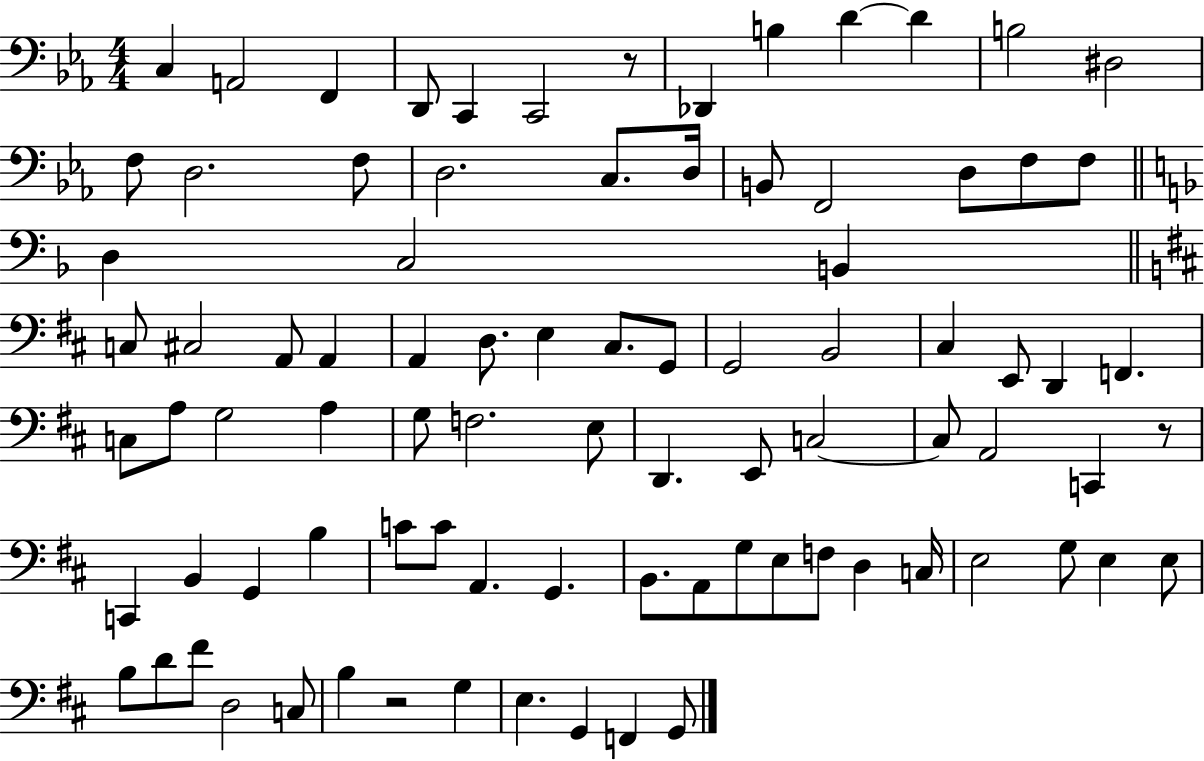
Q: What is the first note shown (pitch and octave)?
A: C3